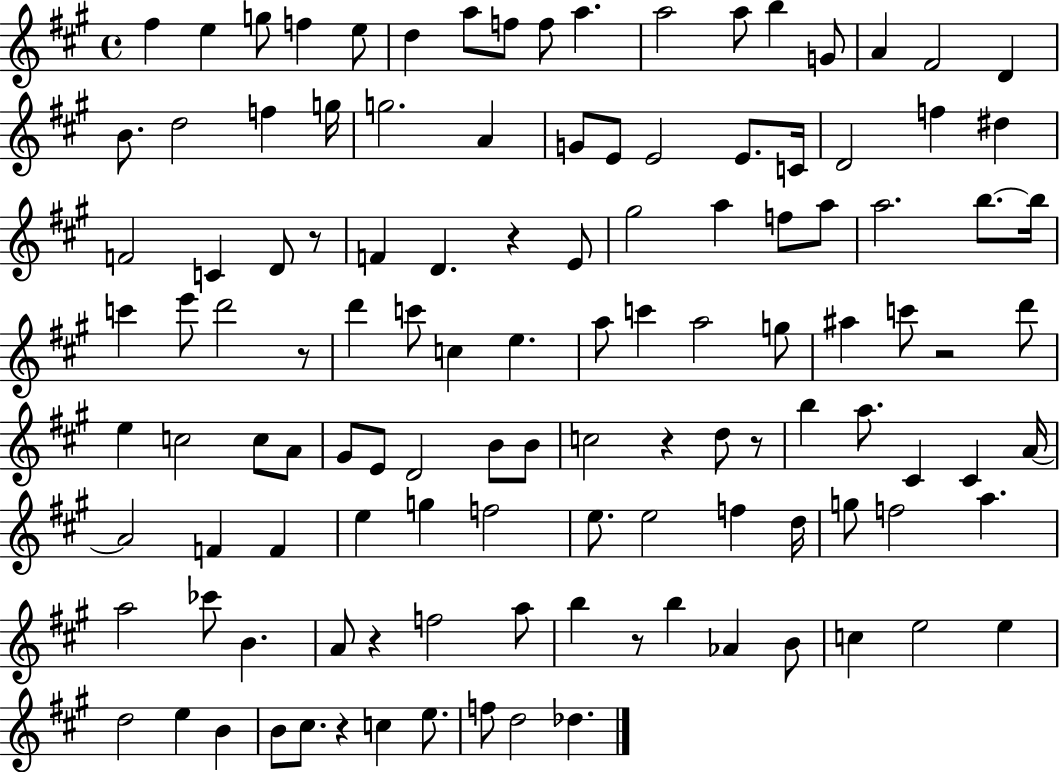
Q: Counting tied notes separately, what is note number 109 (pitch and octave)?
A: D5